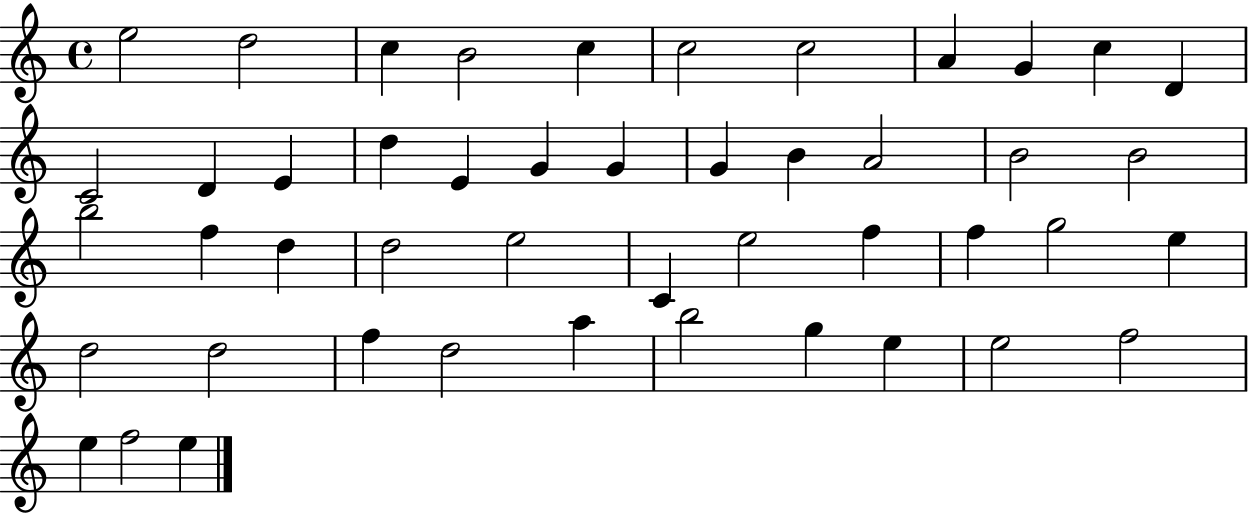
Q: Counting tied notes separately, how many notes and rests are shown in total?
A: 47